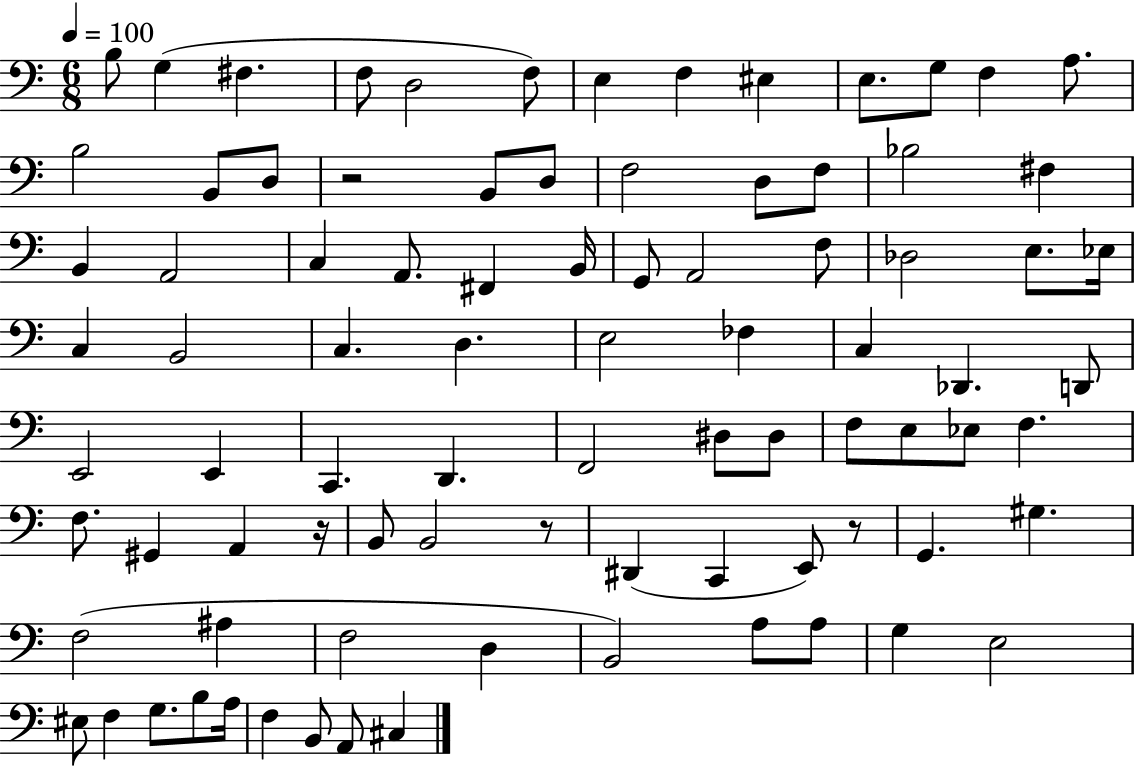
{
  \clef bass
  \numericTimeSignature
  \time 6/8
  \key c \major
  \tempo 4 = 100
  b8 g4( fis4. | f8 d2 f8) | e4 f4 eis4 | e8. g8 f4 a8. | \break b2 b,8 d8 | r2 b,8 d8 | f2 d8 f8 | bes2 fis4 | \break b,4 a,2 | c4 a,8. fis,4 b,16 | g,8 a,2 f8 | des2 e8. ees16 | \break c4 b,2 | c4. d4. | e2 fes4 | c4 des,4. d,8 | \break e,2 e,4 | c,4. d,4. | f,2 dis8 dis8 | f8 e8 ees8 f4. | \break f8. gis,4 a,4 r16 | b,8 b,2 r8 | dis,4( c,4 e,8) r8 | g,4. gis4. | \break f2( ais4 | f2 d4 | b,2) a8 a8 | g4 e2 | \break eis8 f4 g8. b8 a16 | f4 b,8 a,8 cis4 | \bar "|."
}